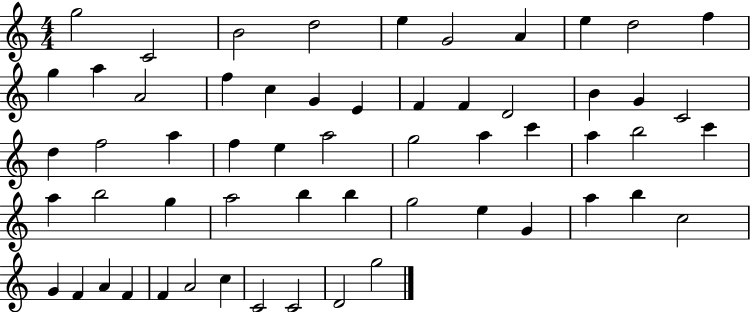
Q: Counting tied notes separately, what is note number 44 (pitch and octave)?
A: G4